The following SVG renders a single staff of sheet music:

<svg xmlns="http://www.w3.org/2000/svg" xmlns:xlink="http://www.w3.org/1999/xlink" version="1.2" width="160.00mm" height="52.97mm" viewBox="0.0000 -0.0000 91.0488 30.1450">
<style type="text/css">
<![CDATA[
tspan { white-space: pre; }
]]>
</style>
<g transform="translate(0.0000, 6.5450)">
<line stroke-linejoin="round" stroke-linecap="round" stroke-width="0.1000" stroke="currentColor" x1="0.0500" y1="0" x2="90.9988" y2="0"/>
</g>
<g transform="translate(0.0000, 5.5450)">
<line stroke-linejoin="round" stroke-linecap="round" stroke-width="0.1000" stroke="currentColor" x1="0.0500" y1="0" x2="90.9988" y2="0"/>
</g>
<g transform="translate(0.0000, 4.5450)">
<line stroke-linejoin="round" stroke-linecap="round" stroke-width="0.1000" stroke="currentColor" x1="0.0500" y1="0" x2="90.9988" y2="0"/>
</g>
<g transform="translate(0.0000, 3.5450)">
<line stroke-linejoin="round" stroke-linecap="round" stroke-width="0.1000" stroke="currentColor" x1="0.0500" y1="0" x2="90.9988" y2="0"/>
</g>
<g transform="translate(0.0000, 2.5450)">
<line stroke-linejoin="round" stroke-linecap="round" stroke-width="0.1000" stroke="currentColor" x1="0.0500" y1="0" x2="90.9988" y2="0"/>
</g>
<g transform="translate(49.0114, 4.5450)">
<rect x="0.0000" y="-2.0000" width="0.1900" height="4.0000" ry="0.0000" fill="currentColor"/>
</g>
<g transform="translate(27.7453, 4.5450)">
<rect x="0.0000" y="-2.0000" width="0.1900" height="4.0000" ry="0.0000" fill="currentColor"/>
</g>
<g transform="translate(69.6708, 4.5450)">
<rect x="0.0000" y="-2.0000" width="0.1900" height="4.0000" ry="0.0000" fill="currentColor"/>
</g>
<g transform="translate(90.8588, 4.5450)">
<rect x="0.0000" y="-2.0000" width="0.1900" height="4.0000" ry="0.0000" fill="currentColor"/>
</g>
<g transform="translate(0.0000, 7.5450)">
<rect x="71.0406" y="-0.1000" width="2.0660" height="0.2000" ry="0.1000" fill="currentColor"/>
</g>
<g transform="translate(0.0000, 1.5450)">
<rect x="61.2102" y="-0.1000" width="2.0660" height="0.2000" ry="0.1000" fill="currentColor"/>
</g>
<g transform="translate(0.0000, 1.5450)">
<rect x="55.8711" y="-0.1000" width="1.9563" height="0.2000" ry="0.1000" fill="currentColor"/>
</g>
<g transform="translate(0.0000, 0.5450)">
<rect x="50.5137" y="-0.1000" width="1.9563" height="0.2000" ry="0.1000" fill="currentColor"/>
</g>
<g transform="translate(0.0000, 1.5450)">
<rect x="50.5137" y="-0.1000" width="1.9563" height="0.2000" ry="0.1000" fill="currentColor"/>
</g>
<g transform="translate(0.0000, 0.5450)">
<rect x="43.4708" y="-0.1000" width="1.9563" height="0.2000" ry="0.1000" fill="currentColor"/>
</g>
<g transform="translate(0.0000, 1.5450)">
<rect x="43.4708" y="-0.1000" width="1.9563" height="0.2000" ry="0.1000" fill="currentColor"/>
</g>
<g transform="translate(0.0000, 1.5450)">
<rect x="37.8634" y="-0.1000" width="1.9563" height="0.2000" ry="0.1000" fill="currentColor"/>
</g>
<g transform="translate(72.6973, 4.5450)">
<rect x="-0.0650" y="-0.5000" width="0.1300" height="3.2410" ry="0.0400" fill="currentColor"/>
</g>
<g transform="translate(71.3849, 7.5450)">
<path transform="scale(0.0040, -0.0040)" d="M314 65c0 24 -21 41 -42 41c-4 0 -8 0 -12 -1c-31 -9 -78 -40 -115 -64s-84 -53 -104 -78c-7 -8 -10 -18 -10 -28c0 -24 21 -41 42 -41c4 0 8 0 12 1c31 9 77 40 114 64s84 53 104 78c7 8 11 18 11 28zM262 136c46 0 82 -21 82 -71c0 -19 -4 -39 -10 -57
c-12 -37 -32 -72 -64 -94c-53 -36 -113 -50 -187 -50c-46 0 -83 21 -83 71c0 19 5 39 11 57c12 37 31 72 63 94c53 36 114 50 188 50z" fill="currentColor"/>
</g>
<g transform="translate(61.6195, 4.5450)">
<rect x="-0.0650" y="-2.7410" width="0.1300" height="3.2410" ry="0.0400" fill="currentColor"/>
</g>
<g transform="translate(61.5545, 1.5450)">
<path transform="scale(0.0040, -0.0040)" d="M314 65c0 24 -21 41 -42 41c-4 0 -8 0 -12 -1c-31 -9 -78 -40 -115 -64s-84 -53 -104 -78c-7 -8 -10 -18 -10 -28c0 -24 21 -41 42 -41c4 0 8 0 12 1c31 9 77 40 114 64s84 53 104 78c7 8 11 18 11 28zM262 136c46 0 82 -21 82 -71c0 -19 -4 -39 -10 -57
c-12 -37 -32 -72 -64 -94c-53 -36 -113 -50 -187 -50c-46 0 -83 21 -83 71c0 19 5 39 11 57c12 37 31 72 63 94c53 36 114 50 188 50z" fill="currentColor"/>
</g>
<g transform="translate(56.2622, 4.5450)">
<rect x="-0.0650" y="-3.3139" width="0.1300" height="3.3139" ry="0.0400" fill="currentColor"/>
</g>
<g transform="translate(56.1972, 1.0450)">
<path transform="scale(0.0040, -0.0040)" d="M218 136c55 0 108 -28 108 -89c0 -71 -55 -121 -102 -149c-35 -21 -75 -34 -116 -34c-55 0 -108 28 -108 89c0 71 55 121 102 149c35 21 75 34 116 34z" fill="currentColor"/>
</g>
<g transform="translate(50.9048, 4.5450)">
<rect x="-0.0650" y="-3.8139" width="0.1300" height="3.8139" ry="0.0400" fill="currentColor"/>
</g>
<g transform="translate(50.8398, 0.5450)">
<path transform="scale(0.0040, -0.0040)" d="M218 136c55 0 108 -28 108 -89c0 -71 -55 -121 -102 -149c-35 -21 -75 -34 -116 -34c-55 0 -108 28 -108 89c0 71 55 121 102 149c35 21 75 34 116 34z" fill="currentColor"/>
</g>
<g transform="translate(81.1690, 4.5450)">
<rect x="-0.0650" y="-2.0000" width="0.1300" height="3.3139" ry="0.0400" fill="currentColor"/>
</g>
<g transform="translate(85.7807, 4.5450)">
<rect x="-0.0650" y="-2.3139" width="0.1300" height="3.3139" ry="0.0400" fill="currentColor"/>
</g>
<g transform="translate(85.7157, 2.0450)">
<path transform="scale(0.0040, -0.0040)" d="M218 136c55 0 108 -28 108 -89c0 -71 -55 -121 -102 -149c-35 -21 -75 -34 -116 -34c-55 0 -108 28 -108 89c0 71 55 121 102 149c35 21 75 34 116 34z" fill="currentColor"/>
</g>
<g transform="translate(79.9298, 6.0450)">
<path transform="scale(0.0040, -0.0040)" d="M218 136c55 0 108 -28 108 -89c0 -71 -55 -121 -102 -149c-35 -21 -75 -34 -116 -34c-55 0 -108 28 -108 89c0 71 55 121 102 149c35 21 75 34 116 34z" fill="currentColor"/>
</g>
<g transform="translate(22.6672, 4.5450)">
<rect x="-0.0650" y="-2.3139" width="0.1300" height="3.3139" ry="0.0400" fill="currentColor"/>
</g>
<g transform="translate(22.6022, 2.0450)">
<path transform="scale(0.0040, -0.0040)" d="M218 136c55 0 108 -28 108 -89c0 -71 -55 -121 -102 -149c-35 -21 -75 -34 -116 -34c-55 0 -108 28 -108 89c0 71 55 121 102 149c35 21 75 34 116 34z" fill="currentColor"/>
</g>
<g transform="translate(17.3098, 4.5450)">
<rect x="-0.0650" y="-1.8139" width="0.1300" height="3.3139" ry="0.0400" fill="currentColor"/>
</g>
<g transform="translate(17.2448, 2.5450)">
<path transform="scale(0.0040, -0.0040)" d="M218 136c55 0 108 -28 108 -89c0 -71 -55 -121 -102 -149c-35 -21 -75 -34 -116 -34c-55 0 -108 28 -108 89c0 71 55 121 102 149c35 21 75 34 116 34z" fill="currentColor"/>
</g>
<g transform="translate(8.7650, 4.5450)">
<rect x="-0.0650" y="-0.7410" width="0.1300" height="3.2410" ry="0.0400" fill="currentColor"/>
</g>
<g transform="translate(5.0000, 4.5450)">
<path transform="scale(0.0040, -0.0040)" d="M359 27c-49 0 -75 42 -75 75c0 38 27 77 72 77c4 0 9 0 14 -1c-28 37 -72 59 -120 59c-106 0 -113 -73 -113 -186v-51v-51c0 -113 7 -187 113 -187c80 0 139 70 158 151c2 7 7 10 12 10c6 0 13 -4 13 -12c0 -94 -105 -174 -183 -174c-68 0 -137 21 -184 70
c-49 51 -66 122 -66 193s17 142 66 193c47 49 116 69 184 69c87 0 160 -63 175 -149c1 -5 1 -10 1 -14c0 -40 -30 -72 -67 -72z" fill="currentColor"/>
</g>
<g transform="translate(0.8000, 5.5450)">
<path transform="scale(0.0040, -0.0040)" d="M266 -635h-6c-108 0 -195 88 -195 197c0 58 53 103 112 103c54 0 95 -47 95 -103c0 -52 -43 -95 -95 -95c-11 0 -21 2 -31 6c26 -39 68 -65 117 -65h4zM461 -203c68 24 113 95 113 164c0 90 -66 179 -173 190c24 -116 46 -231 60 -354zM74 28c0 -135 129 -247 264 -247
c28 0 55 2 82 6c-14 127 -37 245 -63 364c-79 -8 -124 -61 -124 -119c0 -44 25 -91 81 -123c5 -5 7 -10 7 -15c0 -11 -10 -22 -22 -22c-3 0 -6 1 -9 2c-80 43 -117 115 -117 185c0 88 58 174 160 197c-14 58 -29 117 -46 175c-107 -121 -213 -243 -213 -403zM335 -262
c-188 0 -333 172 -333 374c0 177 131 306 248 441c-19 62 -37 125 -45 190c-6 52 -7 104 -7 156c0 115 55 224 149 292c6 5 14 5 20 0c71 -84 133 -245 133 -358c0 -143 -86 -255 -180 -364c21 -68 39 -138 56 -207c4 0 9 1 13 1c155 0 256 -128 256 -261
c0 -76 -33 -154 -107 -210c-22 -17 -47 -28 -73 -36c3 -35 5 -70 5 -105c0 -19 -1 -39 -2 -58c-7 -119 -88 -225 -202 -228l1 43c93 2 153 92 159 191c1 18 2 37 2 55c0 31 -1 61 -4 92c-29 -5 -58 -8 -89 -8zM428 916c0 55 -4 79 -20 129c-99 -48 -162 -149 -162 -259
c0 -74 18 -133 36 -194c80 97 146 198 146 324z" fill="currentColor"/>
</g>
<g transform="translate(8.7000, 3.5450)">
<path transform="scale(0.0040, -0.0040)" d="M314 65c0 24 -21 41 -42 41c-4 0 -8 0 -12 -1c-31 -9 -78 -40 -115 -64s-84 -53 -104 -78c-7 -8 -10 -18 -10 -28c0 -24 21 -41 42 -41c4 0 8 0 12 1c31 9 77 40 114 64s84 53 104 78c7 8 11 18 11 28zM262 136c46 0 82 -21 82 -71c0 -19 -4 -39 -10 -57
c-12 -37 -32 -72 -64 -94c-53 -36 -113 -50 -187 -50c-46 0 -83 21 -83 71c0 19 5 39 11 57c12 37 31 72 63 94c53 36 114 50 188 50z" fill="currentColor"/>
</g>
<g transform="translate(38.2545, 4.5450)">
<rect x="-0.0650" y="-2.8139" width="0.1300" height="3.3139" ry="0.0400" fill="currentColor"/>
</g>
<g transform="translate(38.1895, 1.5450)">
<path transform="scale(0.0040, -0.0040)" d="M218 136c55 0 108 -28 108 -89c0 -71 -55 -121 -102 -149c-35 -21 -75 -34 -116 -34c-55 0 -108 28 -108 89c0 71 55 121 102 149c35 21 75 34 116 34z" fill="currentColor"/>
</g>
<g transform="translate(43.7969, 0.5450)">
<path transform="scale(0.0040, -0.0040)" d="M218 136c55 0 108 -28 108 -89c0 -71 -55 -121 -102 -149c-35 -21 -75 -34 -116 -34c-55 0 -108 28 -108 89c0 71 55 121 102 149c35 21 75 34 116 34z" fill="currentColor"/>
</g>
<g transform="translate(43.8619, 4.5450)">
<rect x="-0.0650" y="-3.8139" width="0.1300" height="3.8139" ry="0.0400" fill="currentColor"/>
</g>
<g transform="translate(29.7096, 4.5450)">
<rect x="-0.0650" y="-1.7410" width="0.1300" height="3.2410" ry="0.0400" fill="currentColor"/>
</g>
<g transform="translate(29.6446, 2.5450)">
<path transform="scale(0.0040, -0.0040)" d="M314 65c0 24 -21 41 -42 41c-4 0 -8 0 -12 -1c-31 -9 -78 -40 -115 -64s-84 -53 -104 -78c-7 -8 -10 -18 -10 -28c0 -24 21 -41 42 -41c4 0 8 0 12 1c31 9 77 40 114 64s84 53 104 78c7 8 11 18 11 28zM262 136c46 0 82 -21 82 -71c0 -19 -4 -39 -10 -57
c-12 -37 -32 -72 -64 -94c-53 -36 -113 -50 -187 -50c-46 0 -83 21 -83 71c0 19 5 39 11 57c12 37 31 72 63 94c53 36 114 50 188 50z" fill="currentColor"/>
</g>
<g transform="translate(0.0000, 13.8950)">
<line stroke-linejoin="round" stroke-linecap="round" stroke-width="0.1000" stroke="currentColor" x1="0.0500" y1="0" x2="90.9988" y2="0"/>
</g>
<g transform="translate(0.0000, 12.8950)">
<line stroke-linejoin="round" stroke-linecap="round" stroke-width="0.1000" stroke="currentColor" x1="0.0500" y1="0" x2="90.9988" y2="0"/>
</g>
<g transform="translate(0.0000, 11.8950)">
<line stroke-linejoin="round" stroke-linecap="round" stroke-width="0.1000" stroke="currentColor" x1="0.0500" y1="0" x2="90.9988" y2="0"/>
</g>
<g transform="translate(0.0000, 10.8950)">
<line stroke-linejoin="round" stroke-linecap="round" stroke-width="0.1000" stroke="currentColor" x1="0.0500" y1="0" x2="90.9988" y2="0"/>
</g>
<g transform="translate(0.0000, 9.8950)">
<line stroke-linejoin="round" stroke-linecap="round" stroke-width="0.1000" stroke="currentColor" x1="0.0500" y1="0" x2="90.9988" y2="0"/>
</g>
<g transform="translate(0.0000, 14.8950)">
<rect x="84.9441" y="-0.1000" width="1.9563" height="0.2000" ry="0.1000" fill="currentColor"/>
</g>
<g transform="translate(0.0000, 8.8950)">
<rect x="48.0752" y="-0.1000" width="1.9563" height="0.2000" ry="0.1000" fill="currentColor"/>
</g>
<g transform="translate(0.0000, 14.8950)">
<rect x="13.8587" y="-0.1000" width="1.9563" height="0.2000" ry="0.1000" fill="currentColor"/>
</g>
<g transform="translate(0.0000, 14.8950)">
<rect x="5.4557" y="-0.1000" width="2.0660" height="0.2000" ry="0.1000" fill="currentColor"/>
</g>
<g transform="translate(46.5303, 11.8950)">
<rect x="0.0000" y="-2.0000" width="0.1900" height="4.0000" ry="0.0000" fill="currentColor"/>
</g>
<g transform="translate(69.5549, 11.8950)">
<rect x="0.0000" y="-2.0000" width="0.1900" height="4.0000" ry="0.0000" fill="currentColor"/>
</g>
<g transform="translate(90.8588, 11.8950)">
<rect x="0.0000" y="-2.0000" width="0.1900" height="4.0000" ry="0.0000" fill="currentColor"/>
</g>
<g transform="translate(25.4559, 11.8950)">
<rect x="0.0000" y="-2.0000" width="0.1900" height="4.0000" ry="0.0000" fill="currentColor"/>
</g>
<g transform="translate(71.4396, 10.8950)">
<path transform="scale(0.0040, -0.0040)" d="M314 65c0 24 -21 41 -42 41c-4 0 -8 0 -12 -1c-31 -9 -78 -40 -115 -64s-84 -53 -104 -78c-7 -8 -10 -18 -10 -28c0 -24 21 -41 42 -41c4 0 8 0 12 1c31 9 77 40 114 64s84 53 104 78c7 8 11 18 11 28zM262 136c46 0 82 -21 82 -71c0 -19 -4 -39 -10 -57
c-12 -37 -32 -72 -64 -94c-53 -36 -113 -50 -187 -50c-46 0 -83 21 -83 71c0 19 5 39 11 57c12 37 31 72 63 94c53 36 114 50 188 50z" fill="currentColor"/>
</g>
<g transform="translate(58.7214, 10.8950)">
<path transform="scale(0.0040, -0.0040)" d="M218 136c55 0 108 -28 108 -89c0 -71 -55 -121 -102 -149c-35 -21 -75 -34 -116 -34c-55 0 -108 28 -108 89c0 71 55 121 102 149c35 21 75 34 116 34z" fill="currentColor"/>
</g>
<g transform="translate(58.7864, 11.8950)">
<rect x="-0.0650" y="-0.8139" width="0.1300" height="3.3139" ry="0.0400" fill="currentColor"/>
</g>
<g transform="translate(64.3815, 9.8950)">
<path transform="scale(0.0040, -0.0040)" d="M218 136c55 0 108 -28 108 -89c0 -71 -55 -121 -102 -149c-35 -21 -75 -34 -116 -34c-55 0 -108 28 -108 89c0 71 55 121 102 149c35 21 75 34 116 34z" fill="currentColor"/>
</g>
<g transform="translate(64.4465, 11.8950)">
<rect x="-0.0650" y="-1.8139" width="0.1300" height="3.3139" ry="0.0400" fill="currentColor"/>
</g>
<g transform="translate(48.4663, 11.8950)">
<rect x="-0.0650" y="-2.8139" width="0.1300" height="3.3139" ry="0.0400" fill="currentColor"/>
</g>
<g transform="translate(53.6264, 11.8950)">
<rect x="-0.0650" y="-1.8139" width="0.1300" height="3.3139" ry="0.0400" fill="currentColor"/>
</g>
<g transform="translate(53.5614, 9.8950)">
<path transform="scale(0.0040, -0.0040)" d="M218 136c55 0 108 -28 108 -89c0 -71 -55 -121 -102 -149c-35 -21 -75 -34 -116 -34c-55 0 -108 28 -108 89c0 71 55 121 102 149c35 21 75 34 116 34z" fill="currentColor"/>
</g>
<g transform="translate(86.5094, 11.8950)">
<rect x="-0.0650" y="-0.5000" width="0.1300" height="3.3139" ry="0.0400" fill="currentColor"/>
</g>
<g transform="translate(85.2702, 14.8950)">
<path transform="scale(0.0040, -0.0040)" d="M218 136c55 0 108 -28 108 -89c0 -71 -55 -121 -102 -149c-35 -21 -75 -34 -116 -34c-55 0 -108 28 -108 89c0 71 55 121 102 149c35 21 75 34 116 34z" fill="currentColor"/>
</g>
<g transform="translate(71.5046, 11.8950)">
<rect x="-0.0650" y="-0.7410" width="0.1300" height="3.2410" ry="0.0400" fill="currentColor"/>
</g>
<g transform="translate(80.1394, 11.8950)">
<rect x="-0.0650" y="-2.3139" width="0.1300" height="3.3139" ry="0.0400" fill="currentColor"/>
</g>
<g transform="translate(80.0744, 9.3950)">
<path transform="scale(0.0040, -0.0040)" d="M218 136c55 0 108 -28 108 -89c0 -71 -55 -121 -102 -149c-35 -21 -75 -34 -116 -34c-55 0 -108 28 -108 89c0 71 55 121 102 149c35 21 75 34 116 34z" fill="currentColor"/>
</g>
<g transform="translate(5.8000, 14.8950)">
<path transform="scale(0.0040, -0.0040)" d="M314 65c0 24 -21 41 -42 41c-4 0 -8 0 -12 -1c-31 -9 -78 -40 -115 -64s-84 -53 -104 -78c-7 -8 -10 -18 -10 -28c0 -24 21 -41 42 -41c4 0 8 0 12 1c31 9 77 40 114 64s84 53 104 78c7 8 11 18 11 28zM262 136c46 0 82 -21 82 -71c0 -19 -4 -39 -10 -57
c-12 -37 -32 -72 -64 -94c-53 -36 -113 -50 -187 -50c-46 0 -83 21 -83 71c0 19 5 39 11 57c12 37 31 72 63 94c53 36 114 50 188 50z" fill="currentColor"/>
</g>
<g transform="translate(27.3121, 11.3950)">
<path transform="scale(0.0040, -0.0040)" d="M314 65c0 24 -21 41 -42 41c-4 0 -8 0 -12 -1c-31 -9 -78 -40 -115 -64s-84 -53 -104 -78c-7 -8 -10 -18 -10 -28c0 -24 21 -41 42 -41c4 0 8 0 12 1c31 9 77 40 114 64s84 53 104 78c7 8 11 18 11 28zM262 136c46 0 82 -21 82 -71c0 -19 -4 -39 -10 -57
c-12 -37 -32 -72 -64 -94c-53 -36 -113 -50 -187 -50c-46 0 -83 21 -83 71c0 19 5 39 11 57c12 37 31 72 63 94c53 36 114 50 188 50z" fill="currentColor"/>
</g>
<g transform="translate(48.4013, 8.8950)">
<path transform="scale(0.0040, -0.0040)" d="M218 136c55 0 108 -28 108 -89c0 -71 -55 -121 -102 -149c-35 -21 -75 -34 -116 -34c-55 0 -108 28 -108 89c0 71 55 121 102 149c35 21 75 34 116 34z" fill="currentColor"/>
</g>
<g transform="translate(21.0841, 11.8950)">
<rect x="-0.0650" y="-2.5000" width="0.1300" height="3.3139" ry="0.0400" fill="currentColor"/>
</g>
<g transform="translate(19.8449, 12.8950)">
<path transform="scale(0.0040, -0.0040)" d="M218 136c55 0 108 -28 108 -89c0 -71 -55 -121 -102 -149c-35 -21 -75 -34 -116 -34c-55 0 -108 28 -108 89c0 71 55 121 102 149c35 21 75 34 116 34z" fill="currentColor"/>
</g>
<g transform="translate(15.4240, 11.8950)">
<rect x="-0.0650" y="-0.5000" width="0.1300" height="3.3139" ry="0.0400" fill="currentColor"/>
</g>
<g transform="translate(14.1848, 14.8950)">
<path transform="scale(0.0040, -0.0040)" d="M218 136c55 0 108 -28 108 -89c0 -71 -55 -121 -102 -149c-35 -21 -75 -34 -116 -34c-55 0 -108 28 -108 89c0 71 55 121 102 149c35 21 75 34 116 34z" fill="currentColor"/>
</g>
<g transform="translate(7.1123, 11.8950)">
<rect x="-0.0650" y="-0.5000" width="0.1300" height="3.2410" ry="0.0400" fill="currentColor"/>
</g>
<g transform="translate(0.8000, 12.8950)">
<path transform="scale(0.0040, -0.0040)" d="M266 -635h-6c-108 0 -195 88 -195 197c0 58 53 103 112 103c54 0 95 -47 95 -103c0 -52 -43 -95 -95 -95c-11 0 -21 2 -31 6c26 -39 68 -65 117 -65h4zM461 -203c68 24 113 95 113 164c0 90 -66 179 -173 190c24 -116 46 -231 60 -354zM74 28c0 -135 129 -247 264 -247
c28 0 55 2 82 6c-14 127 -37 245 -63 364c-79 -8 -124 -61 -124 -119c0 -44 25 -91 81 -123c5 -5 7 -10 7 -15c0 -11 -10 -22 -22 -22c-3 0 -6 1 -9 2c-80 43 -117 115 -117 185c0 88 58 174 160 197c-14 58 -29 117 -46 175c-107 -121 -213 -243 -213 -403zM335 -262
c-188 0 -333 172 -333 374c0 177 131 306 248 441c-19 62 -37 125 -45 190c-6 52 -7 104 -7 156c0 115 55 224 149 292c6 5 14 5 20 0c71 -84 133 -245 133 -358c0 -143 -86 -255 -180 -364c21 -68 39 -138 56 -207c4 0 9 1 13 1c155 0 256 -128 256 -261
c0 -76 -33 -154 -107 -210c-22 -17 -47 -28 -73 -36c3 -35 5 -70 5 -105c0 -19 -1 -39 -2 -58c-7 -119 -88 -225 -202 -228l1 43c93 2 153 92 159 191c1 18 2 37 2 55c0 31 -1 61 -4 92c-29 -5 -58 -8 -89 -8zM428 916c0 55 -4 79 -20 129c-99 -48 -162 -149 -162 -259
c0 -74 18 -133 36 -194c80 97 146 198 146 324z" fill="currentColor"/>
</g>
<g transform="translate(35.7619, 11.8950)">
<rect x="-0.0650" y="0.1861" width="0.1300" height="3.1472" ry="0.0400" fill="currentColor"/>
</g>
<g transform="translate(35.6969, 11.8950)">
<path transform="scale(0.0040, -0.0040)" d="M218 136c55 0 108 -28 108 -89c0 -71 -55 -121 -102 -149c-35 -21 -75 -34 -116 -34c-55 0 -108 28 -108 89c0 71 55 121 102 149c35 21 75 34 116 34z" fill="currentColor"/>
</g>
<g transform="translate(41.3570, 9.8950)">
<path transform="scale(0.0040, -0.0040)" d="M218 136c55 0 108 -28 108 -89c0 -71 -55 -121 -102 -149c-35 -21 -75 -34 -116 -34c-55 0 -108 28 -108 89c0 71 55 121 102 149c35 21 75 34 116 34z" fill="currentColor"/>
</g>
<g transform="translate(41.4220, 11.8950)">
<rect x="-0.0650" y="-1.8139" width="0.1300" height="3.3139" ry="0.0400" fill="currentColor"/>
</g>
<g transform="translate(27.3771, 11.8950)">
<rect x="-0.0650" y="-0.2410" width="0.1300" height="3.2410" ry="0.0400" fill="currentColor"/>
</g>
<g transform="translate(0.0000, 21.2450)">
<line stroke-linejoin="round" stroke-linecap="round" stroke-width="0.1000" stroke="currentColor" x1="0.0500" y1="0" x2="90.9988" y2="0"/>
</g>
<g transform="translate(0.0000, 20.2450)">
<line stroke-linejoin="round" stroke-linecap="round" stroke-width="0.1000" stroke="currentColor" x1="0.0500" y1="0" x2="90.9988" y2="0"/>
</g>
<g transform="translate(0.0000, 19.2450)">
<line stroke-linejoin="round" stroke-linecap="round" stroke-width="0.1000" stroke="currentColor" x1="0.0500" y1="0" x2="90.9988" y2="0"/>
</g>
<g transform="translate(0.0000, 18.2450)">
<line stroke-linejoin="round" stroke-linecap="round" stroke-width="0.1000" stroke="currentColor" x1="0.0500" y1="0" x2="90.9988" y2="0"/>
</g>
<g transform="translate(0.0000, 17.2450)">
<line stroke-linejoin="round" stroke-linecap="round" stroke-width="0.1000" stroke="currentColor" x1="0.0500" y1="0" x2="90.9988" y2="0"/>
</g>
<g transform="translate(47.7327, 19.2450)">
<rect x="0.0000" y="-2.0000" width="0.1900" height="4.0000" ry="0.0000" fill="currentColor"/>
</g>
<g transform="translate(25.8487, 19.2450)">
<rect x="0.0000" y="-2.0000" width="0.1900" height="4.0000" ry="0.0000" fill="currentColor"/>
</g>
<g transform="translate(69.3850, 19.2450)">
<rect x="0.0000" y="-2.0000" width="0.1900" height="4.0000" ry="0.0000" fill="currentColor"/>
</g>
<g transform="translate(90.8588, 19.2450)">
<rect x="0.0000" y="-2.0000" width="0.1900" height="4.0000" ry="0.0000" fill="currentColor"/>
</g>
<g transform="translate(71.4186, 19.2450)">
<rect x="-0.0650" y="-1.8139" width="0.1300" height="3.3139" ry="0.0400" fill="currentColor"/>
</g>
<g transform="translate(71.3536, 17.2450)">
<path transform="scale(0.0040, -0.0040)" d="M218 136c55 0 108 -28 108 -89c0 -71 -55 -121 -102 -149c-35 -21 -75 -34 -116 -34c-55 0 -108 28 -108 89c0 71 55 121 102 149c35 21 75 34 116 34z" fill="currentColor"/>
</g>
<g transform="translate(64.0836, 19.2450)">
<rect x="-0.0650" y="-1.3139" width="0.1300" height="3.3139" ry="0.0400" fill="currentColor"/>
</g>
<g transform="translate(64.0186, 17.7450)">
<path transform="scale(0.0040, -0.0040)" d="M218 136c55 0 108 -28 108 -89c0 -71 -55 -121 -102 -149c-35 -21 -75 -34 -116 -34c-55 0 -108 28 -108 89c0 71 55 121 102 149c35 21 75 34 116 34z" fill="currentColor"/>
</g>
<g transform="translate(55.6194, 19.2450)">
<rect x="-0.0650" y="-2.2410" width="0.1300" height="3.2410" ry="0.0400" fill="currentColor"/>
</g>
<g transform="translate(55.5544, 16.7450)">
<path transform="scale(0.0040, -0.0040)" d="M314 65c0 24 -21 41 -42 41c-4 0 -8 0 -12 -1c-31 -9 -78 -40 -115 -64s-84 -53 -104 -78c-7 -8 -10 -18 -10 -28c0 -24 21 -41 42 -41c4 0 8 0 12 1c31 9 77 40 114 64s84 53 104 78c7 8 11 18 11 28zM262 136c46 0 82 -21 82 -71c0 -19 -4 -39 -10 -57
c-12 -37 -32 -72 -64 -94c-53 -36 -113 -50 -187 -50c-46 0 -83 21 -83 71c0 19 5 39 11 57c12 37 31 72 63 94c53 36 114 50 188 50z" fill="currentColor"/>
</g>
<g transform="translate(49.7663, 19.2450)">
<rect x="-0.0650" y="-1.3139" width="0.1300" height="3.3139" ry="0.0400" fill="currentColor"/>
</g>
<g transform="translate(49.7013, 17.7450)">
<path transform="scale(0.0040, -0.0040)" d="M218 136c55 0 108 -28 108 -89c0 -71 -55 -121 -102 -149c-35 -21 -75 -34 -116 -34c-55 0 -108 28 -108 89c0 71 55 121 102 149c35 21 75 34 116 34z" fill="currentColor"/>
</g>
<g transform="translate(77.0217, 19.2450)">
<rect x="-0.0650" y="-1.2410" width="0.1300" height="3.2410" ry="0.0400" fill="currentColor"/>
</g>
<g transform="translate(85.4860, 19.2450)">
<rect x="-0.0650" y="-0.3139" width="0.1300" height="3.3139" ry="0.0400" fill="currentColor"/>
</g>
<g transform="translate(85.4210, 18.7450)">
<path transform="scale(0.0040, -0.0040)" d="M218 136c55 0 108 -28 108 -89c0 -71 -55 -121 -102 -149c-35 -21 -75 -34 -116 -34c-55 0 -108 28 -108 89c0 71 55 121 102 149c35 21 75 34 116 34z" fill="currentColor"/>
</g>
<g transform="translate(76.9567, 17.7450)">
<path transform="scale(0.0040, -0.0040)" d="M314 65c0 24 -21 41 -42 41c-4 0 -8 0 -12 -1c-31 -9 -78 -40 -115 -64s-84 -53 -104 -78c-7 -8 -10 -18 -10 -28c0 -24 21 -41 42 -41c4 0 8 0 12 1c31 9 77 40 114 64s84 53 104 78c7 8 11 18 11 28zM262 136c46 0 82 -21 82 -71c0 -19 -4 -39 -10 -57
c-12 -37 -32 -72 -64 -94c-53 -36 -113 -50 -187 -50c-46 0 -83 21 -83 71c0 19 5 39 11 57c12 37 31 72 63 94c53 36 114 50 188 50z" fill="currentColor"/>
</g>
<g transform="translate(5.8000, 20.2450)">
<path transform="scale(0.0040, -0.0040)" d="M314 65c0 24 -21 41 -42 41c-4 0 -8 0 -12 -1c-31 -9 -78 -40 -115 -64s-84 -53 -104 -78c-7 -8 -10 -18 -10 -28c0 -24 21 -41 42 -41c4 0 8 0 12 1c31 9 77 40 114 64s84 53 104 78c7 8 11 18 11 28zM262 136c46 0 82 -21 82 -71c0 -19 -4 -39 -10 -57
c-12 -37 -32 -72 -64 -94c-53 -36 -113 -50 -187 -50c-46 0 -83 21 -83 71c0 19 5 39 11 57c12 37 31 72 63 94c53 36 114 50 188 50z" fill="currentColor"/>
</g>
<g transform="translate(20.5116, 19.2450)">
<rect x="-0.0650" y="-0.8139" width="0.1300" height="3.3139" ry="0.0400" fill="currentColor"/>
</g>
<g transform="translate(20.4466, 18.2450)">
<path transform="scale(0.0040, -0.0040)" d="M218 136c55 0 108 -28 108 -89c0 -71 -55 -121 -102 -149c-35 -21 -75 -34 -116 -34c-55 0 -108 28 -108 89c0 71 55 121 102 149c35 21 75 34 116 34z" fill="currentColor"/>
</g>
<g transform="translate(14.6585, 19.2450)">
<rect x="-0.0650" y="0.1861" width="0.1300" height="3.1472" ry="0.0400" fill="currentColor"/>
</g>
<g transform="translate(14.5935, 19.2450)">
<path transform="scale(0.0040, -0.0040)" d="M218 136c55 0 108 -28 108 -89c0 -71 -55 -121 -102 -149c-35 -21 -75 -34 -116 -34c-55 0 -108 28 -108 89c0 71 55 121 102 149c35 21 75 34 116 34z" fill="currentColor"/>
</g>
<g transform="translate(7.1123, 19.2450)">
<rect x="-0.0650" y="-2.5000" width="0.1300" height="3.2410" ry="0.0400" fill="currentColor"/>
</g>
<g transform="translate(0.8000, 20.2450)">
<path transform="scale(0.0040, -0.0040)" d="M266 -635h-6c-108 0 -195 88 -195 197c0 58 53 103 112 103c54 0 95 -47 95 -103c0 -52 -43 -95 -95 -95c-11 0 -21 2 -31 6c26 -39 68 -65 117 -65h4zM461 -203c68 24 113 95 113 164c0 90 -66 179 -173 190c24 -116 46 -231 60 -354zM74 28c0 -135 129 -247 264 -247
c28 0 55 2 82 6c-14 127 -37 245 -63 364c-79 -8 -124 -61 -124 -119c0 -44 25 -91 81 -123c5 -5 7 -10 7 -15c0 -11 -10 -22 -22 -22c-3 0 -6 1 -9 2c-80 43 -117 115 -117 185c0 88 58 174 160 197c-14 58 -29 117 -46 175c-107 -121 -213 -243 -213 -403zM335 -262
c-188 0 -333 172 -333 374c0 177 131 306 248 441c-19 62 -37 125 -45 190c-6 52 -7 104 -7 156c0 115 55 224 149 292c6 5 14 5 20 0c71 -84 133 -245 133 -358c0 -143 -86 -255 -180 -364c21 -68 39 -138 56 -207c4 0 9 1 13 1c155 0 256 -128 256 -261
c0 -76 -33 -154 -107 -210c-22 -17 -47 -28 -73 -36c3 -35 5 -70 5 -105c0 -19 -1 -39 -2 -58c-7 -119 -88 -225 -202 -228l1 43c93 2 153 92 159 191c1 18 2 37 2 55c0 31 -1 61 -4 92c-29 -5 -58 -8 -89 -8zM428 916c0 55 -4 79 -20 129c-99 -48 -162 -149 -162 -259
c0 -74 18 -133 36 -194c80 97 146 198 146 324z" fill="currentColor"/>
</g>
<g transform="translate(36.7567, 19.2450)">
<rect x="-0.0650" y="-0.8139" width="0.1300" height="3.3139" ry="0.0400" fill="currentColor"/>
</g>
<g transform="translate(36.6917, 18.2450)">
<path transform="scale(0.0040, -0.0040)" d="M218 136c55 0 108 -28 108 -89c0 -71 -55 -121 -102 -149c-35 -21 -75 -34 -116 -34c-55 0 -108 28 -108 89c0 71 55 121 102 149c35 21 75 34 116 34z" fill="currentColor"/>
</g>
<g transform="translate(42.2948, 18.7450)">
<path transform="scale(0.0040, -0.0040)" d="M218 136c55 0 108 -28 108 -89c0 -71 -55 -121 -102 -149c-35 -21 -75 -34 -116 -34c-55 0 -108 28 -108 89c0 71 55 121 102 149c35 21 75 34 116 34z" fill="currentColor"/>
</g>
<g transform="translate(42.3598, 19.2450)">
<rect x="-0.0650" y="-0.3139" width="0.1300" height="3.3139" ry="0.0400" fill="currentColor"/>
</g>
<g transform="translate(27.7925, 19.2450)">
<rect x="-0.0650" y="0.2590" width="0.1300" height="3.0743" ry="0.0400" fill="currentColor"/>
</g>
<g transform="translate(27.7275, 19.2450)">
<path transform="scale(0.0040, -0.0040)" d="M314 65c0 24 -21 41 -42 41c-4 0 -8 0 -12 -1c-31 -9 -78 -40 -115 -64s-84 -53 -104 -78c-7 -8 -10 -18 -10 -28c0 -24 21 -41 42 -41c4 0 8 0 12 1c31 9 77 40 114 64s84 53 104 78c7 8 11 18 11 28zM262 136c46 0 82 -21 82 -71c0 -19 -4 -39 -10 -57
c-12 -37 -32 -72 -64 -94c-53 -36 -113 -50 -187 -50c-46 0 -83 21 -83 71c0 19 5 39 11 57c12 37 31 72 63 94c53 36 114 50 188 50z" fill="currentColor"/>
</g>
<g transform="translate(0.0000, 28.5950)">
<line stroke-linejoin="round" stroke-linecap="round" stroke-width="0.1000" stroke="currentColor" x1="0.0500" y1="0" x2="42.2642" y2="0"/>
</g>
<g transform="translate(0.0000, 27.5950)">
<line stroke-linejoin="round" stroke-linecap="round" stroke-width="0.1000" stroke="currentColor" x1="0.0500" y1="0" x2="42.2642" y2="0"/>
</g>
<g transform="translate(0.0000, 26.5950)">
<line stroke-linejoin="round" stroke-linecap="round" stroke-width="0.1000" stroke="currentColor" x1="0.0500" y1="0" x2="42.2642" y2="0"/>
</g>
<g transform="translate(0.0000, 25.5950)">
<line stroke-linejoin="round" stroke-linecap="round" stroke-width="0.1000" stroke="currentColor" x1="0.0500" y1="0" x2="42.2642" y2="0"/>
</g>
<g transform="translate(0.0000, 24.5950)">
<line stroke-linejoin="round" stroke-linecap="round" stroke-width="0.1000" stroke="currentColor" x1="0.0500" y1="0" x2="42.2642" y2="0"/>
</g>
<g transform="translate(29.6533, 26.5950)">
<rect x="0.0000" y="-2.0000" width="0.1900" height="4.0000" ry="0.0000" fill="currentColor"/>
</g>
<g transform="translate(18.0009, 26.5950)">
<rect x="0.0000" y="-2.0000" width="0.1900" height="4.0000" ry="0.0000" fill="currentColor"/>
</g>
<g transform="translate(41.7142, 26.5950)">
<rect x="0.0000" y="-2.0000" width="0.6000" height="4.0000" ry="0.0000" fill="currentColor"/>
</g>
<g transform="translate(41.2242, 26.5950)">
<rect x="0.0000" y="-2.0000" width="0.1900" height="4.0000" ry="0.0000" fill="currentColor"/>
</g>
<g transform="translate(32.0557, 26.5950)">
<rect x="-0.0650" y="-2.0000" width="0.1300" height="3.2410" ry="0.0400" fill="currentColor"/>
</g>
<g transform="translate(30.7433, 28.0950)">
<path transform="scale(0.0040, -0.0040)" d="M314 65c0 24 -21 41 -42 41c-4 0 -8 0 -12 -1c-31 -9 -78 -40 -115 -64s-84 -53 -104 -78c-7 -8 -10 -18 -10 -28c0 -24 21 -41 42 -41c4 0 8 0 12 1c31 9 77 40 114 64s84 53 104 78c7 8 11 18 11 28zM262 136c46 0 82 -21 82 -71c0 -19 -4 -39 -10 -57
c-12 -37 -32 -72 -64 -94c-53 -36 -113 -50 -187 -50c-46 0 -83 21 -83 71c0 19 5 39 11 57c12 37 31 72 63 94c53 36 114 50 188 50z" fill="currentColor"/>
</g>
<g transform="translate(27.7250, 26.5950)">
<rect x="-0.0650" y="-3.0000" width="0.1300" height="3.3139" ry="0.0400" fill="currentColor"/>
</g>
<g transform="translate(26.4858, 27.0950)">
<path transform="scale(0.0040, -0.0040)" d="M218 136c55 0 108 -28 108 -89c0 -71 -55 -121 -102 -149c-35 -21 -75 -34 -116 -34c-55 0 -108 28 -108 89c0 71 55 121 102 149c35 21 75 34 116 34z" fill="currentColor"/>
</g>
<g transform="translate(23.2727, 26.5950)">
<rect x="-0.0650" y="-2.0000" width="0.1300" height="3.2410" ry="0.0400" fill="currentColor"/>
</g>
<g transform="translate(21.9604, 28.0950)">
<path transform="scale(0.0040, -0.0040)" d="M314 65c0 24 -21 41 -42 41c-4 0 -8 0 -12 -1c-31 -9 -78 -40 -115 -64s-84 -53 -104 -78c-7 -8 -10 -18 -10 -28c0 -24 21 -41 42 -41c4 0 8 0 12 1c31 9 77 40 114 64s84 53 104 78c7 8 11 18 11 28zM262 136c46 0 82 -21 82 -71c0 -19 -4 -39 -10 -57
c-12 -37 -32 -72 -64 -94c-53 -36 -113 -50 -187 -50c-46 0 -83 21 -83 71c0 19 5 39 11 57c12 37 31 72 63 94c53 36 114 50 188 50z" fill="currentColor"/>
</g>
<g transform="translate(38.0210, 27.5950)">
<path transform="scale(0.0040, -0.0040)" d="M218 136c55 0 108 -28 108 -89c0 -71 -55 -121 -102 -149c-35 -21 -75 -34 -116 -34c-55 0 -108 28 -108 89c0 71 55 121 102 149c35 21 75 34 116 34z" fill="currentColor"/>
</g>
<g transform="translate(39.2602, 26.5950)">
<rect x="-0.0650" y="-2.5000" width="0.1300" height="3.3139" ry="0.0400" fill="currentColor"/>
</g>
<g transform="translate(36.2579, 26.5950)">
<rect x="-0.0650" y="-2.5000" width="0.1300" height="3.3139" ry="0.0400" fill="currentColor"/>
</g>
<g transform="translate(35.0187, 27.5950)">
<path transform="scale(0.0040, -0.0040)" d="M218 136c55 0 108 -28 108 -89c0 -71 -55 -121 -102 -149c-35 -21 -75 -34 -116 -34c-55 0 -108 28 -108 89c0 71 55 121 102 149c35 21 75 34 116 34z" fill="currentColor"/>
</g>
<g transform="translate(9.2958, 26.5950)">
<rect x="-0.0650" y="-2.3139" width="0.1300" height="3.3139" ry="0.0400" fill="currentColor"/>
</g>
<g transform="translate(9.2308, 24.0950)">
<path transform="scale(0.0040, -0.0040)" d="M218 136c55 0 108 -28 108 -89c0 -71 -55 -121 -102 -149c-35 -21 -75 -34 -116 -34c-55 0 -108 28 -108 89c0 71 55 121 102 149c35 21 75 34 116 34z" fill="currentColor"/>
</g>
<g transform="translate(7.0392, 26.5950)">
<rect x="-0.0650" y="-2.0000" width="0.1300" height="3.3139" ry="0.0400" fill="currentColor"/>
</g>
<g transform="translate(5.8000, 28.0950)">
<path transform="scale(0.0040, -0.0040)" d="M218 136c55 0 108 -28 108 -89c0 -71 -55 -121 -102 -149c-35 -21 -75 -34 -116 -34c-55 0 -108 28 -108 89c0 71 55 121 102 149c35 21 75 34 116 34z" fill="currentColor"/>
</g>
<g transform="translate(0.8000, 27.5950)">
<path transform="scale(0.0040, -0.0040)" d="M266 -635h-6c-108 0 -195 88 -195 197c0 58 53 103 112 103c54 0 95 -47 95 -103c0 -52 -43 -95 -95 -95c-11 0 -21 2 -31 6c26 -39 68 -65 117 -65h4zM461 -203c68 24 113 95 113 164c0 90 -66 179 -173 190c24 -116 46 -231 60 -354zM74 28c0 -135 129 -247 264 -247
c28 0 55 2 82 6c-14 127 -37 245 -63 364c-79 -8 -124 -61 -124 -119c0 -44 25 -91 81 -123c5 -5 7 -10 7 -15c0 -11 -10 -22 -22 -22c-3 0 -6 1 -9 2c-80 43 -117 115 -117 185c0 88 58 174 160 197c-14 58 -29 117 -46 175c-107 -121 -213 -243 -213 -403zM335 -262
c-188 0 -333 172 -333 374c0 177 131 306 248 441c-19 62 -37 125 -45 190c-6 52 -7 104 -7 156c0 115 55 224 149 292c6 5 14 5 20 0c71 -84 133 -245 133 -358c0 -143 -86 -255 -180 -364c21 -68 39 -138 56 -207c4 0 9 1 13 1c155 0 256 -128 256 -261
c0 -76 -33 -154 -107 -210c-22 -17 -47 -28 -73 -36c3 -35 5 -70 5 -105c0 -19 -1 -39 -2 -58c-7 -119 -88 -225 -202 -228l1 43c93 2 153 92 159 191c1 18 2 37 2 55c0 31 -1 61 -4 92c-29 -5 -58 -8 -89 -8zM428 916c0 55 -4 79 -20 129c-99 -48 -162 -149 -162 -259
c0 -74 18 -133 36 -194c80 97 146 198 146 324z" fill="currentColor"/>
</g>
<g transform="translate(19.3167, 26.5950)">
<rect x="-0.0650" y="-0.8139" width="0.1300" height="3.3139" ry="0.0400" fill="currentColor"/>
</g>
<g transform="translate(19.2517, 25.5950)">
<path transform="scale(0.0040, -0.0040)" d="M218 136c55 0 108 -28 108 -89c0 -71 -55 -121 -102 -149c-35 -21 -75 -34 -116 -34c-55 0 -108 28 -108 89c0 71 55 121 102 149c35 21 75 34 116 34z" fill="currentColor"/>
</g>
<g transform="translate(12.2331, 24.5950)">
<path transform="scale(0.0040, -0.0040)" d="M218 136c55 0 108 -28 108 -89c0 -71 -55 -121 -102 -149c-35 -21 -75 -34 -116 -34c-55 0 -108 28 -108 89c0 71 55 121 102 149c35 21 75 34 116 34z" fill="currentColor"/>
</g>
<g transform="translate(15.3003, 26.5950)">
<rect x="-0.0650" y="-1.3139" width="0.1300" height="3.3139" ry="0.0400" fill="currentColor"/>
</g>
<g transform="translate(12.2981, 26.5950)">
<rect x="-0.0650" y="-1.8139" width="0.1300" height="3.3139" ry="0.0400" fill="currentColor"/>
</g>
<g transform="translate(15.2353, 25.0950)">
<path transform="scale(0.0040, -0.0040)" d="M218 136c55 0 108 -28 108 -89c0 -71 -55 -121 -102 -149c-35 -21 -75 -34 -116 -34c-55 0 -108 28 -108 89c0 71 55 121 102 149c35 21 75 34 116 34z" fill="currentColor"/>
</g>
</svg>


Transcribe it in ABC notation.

X:1
T:
M:C
L:1/8
K:C
d4 f2 g2 | f4 a2 c'2 | c'2 b2 a4 | C4 F2 g2 |
C4 C2 G2 | c4 B2 f2 | a2 f2 d2 f2 | d4 g2 C2 |
G4 B2 d2 | B4 d2 c2 | e2 g4 e2 | f2 e4 c2 |
F2 g2 f2 e2 | d2 F4 A2 | F4 G2 G2 |]